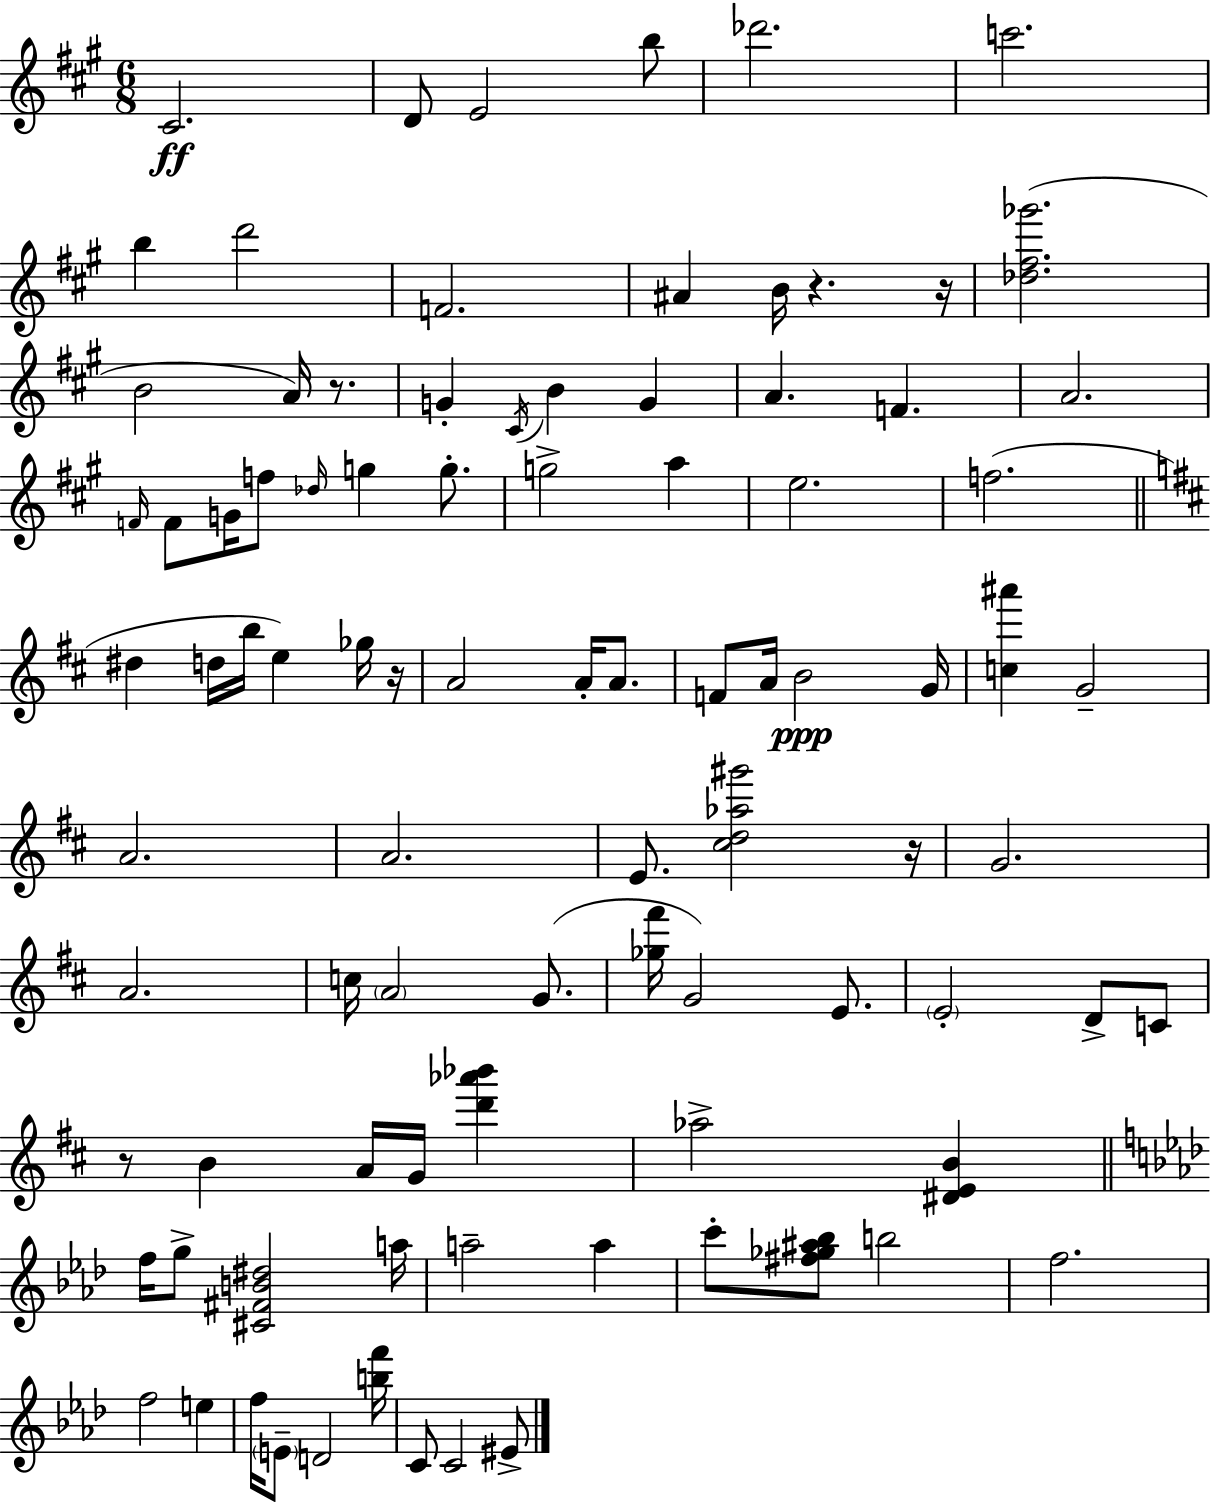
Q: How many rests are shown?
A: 6